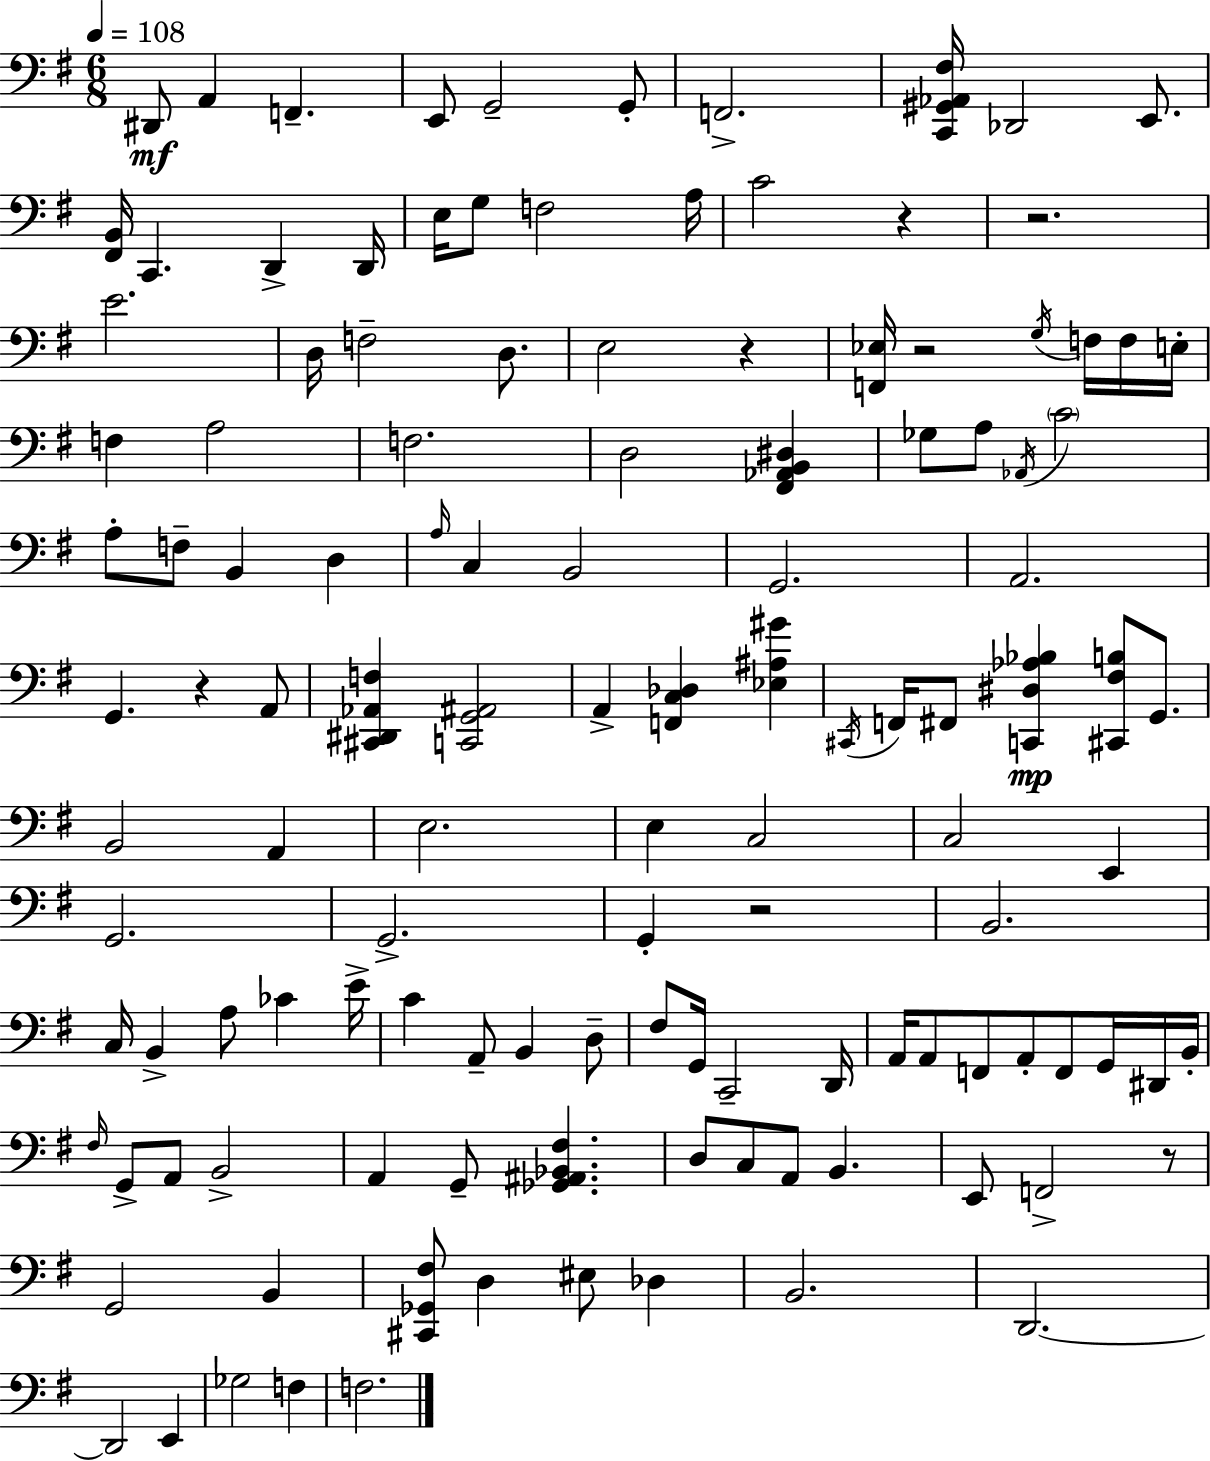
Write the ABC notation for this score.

X:1
T:
M:6/8
L:1/8
Q:1/4=108
K:G clef=bass
!mf!^D,, A,,2 !tenuto!=F,,3 | E,, !tenuto!G,,4 .G,, | !accent!=F,,6 | [C,,^G,,_A,,F,]/2 _D,,4 E,,3/2 |
[F,,B,,]/2 C,,3 !accent!D,,2 D,,/2 | E,/2 G, =F,4 A,/2 | C4 z2 | z6 |
E6 | D,/2 !tenuto!=F,4 D,3/2 | E,4 z2 | [=F,,_E,]/2 z4 {/G,/2} =F,/2 =F,/2 .=E,/2 |
=F,2 A,4 | =F,6 | D,4 [F,,_A,,B,,^D,]2 | _G, A, {/_A,,/2} C4 |
.A, !tenuto!=F, B,,2 D,2 | {A,/2} C,2 B,,4 | G,,6 | A,,6 |
G,,3 z2 A,, | [^C,,^D,,_A,,=F,]2 [=C,,G,,^A,,]4 | !accent!A,,2 [=F,,C,_D,]2 [_E,^A,^G]2 | {/^C,,/2} =F,,/2 ^F,, !mp![=C,,^D,_A,_B,]2 [^C,,^F,=B,] G,,3/2 |
B,,4 A,,2 | E,6 | E,2 C,4 | C,4 E,,2 |
G,,6 | !accent!G,,6 | .G,,2 z4 | B,,6 |
C,/2 !accent!B,,2 A, _C2 !accent!E/2 | C2 !tenuto!A,, B,,2 !tenuto!D, | F, G,,/2 !tenuto!C,,4 D,,/2 | A,,/2 A,, =F,, .A,, =F,, G,,/2 ^D,,/2 .B,,/2 |
{F,/2} !accent!G,, A,, !accent!B,,4 | A,,2 !tenuto!G,, [_G,,^A,,_B,,F,]3 | D, C, A,, B,,3 | E,, !accent!=F,,4 z |
G,,4 B,,2 | [^C,,_G,,F,] D,2 ^E, _D,2 | B,,6 | D,,6- |
D,,4 E,,2 | _G,4 =F,2 | =F,6 |]